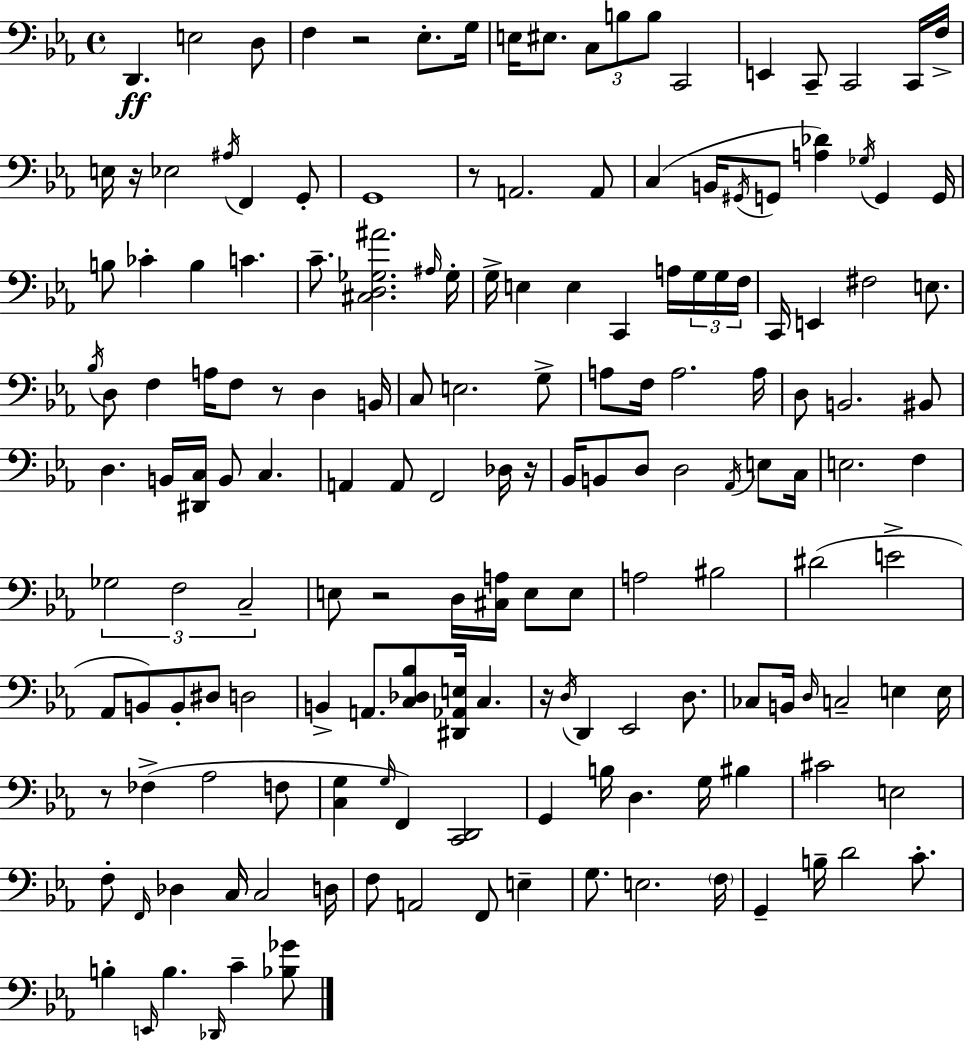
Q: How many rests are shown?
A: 8